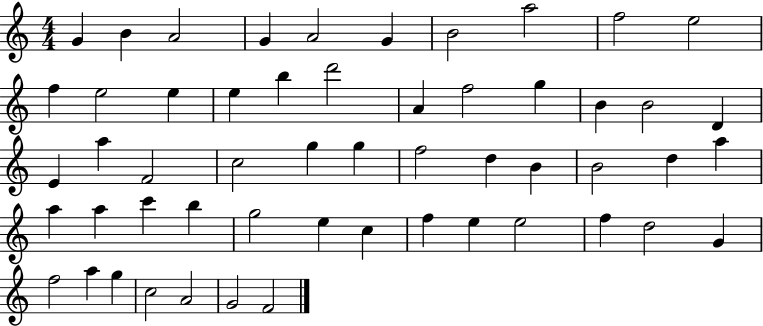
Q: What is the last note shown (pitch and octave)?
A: F4